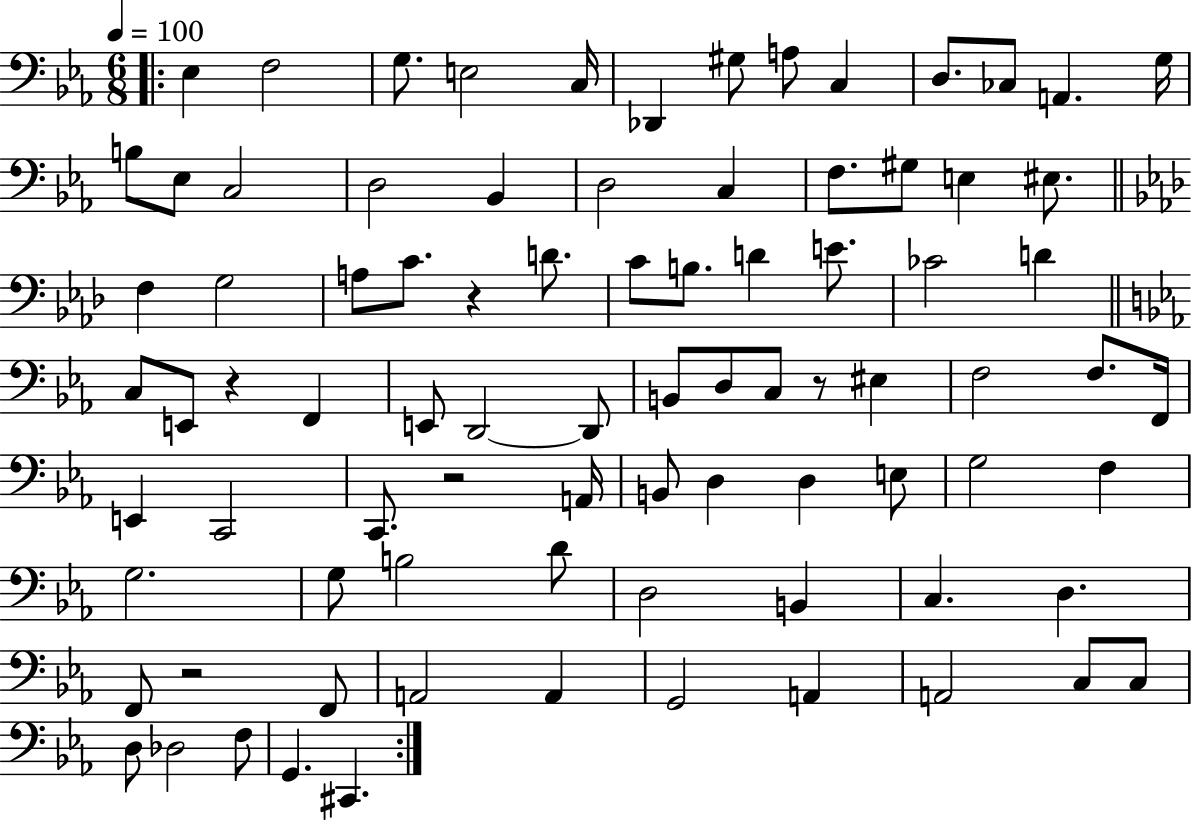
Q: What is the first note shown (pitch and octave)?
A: Eb3